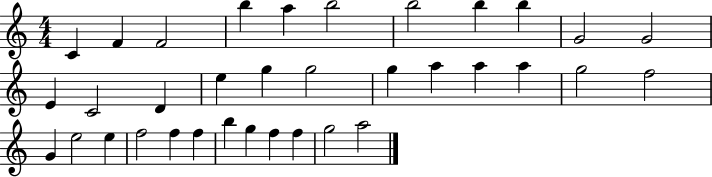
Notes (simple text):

C4/q F4/q F4/h B5/q A5/q B5/h B5/h B5/q B5/q G4/h G4/h E4/q C4/h D4/q E5/q G5/q G5/h G5/q A5/q A5/q A5/q G5/h F5/h G4/q E5/h E5/q F5/h F5/q F5/q B5/q G5/q F5/q F5/q G5/h A5/h